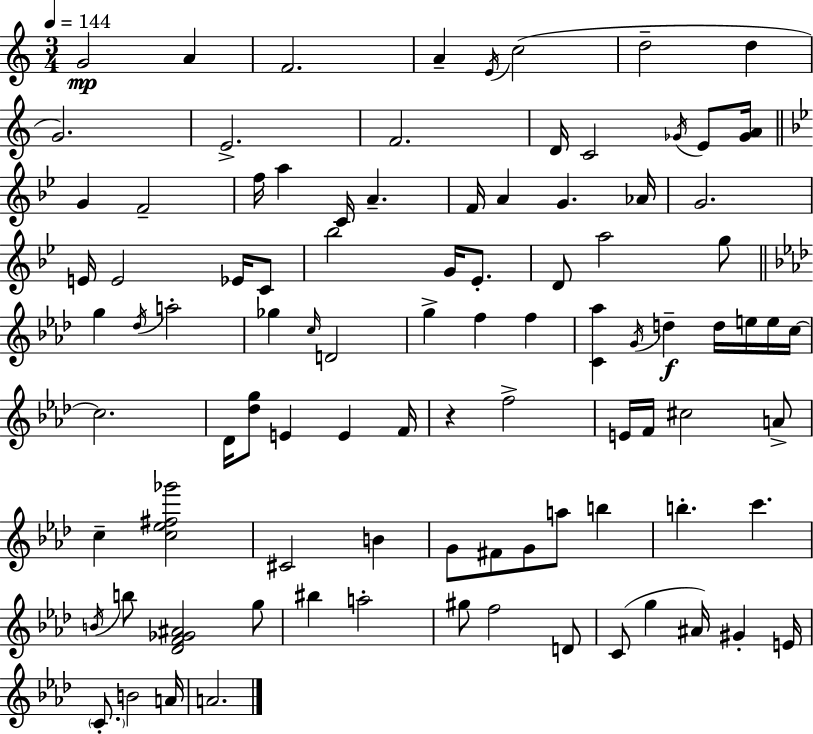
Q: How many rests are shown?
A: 1